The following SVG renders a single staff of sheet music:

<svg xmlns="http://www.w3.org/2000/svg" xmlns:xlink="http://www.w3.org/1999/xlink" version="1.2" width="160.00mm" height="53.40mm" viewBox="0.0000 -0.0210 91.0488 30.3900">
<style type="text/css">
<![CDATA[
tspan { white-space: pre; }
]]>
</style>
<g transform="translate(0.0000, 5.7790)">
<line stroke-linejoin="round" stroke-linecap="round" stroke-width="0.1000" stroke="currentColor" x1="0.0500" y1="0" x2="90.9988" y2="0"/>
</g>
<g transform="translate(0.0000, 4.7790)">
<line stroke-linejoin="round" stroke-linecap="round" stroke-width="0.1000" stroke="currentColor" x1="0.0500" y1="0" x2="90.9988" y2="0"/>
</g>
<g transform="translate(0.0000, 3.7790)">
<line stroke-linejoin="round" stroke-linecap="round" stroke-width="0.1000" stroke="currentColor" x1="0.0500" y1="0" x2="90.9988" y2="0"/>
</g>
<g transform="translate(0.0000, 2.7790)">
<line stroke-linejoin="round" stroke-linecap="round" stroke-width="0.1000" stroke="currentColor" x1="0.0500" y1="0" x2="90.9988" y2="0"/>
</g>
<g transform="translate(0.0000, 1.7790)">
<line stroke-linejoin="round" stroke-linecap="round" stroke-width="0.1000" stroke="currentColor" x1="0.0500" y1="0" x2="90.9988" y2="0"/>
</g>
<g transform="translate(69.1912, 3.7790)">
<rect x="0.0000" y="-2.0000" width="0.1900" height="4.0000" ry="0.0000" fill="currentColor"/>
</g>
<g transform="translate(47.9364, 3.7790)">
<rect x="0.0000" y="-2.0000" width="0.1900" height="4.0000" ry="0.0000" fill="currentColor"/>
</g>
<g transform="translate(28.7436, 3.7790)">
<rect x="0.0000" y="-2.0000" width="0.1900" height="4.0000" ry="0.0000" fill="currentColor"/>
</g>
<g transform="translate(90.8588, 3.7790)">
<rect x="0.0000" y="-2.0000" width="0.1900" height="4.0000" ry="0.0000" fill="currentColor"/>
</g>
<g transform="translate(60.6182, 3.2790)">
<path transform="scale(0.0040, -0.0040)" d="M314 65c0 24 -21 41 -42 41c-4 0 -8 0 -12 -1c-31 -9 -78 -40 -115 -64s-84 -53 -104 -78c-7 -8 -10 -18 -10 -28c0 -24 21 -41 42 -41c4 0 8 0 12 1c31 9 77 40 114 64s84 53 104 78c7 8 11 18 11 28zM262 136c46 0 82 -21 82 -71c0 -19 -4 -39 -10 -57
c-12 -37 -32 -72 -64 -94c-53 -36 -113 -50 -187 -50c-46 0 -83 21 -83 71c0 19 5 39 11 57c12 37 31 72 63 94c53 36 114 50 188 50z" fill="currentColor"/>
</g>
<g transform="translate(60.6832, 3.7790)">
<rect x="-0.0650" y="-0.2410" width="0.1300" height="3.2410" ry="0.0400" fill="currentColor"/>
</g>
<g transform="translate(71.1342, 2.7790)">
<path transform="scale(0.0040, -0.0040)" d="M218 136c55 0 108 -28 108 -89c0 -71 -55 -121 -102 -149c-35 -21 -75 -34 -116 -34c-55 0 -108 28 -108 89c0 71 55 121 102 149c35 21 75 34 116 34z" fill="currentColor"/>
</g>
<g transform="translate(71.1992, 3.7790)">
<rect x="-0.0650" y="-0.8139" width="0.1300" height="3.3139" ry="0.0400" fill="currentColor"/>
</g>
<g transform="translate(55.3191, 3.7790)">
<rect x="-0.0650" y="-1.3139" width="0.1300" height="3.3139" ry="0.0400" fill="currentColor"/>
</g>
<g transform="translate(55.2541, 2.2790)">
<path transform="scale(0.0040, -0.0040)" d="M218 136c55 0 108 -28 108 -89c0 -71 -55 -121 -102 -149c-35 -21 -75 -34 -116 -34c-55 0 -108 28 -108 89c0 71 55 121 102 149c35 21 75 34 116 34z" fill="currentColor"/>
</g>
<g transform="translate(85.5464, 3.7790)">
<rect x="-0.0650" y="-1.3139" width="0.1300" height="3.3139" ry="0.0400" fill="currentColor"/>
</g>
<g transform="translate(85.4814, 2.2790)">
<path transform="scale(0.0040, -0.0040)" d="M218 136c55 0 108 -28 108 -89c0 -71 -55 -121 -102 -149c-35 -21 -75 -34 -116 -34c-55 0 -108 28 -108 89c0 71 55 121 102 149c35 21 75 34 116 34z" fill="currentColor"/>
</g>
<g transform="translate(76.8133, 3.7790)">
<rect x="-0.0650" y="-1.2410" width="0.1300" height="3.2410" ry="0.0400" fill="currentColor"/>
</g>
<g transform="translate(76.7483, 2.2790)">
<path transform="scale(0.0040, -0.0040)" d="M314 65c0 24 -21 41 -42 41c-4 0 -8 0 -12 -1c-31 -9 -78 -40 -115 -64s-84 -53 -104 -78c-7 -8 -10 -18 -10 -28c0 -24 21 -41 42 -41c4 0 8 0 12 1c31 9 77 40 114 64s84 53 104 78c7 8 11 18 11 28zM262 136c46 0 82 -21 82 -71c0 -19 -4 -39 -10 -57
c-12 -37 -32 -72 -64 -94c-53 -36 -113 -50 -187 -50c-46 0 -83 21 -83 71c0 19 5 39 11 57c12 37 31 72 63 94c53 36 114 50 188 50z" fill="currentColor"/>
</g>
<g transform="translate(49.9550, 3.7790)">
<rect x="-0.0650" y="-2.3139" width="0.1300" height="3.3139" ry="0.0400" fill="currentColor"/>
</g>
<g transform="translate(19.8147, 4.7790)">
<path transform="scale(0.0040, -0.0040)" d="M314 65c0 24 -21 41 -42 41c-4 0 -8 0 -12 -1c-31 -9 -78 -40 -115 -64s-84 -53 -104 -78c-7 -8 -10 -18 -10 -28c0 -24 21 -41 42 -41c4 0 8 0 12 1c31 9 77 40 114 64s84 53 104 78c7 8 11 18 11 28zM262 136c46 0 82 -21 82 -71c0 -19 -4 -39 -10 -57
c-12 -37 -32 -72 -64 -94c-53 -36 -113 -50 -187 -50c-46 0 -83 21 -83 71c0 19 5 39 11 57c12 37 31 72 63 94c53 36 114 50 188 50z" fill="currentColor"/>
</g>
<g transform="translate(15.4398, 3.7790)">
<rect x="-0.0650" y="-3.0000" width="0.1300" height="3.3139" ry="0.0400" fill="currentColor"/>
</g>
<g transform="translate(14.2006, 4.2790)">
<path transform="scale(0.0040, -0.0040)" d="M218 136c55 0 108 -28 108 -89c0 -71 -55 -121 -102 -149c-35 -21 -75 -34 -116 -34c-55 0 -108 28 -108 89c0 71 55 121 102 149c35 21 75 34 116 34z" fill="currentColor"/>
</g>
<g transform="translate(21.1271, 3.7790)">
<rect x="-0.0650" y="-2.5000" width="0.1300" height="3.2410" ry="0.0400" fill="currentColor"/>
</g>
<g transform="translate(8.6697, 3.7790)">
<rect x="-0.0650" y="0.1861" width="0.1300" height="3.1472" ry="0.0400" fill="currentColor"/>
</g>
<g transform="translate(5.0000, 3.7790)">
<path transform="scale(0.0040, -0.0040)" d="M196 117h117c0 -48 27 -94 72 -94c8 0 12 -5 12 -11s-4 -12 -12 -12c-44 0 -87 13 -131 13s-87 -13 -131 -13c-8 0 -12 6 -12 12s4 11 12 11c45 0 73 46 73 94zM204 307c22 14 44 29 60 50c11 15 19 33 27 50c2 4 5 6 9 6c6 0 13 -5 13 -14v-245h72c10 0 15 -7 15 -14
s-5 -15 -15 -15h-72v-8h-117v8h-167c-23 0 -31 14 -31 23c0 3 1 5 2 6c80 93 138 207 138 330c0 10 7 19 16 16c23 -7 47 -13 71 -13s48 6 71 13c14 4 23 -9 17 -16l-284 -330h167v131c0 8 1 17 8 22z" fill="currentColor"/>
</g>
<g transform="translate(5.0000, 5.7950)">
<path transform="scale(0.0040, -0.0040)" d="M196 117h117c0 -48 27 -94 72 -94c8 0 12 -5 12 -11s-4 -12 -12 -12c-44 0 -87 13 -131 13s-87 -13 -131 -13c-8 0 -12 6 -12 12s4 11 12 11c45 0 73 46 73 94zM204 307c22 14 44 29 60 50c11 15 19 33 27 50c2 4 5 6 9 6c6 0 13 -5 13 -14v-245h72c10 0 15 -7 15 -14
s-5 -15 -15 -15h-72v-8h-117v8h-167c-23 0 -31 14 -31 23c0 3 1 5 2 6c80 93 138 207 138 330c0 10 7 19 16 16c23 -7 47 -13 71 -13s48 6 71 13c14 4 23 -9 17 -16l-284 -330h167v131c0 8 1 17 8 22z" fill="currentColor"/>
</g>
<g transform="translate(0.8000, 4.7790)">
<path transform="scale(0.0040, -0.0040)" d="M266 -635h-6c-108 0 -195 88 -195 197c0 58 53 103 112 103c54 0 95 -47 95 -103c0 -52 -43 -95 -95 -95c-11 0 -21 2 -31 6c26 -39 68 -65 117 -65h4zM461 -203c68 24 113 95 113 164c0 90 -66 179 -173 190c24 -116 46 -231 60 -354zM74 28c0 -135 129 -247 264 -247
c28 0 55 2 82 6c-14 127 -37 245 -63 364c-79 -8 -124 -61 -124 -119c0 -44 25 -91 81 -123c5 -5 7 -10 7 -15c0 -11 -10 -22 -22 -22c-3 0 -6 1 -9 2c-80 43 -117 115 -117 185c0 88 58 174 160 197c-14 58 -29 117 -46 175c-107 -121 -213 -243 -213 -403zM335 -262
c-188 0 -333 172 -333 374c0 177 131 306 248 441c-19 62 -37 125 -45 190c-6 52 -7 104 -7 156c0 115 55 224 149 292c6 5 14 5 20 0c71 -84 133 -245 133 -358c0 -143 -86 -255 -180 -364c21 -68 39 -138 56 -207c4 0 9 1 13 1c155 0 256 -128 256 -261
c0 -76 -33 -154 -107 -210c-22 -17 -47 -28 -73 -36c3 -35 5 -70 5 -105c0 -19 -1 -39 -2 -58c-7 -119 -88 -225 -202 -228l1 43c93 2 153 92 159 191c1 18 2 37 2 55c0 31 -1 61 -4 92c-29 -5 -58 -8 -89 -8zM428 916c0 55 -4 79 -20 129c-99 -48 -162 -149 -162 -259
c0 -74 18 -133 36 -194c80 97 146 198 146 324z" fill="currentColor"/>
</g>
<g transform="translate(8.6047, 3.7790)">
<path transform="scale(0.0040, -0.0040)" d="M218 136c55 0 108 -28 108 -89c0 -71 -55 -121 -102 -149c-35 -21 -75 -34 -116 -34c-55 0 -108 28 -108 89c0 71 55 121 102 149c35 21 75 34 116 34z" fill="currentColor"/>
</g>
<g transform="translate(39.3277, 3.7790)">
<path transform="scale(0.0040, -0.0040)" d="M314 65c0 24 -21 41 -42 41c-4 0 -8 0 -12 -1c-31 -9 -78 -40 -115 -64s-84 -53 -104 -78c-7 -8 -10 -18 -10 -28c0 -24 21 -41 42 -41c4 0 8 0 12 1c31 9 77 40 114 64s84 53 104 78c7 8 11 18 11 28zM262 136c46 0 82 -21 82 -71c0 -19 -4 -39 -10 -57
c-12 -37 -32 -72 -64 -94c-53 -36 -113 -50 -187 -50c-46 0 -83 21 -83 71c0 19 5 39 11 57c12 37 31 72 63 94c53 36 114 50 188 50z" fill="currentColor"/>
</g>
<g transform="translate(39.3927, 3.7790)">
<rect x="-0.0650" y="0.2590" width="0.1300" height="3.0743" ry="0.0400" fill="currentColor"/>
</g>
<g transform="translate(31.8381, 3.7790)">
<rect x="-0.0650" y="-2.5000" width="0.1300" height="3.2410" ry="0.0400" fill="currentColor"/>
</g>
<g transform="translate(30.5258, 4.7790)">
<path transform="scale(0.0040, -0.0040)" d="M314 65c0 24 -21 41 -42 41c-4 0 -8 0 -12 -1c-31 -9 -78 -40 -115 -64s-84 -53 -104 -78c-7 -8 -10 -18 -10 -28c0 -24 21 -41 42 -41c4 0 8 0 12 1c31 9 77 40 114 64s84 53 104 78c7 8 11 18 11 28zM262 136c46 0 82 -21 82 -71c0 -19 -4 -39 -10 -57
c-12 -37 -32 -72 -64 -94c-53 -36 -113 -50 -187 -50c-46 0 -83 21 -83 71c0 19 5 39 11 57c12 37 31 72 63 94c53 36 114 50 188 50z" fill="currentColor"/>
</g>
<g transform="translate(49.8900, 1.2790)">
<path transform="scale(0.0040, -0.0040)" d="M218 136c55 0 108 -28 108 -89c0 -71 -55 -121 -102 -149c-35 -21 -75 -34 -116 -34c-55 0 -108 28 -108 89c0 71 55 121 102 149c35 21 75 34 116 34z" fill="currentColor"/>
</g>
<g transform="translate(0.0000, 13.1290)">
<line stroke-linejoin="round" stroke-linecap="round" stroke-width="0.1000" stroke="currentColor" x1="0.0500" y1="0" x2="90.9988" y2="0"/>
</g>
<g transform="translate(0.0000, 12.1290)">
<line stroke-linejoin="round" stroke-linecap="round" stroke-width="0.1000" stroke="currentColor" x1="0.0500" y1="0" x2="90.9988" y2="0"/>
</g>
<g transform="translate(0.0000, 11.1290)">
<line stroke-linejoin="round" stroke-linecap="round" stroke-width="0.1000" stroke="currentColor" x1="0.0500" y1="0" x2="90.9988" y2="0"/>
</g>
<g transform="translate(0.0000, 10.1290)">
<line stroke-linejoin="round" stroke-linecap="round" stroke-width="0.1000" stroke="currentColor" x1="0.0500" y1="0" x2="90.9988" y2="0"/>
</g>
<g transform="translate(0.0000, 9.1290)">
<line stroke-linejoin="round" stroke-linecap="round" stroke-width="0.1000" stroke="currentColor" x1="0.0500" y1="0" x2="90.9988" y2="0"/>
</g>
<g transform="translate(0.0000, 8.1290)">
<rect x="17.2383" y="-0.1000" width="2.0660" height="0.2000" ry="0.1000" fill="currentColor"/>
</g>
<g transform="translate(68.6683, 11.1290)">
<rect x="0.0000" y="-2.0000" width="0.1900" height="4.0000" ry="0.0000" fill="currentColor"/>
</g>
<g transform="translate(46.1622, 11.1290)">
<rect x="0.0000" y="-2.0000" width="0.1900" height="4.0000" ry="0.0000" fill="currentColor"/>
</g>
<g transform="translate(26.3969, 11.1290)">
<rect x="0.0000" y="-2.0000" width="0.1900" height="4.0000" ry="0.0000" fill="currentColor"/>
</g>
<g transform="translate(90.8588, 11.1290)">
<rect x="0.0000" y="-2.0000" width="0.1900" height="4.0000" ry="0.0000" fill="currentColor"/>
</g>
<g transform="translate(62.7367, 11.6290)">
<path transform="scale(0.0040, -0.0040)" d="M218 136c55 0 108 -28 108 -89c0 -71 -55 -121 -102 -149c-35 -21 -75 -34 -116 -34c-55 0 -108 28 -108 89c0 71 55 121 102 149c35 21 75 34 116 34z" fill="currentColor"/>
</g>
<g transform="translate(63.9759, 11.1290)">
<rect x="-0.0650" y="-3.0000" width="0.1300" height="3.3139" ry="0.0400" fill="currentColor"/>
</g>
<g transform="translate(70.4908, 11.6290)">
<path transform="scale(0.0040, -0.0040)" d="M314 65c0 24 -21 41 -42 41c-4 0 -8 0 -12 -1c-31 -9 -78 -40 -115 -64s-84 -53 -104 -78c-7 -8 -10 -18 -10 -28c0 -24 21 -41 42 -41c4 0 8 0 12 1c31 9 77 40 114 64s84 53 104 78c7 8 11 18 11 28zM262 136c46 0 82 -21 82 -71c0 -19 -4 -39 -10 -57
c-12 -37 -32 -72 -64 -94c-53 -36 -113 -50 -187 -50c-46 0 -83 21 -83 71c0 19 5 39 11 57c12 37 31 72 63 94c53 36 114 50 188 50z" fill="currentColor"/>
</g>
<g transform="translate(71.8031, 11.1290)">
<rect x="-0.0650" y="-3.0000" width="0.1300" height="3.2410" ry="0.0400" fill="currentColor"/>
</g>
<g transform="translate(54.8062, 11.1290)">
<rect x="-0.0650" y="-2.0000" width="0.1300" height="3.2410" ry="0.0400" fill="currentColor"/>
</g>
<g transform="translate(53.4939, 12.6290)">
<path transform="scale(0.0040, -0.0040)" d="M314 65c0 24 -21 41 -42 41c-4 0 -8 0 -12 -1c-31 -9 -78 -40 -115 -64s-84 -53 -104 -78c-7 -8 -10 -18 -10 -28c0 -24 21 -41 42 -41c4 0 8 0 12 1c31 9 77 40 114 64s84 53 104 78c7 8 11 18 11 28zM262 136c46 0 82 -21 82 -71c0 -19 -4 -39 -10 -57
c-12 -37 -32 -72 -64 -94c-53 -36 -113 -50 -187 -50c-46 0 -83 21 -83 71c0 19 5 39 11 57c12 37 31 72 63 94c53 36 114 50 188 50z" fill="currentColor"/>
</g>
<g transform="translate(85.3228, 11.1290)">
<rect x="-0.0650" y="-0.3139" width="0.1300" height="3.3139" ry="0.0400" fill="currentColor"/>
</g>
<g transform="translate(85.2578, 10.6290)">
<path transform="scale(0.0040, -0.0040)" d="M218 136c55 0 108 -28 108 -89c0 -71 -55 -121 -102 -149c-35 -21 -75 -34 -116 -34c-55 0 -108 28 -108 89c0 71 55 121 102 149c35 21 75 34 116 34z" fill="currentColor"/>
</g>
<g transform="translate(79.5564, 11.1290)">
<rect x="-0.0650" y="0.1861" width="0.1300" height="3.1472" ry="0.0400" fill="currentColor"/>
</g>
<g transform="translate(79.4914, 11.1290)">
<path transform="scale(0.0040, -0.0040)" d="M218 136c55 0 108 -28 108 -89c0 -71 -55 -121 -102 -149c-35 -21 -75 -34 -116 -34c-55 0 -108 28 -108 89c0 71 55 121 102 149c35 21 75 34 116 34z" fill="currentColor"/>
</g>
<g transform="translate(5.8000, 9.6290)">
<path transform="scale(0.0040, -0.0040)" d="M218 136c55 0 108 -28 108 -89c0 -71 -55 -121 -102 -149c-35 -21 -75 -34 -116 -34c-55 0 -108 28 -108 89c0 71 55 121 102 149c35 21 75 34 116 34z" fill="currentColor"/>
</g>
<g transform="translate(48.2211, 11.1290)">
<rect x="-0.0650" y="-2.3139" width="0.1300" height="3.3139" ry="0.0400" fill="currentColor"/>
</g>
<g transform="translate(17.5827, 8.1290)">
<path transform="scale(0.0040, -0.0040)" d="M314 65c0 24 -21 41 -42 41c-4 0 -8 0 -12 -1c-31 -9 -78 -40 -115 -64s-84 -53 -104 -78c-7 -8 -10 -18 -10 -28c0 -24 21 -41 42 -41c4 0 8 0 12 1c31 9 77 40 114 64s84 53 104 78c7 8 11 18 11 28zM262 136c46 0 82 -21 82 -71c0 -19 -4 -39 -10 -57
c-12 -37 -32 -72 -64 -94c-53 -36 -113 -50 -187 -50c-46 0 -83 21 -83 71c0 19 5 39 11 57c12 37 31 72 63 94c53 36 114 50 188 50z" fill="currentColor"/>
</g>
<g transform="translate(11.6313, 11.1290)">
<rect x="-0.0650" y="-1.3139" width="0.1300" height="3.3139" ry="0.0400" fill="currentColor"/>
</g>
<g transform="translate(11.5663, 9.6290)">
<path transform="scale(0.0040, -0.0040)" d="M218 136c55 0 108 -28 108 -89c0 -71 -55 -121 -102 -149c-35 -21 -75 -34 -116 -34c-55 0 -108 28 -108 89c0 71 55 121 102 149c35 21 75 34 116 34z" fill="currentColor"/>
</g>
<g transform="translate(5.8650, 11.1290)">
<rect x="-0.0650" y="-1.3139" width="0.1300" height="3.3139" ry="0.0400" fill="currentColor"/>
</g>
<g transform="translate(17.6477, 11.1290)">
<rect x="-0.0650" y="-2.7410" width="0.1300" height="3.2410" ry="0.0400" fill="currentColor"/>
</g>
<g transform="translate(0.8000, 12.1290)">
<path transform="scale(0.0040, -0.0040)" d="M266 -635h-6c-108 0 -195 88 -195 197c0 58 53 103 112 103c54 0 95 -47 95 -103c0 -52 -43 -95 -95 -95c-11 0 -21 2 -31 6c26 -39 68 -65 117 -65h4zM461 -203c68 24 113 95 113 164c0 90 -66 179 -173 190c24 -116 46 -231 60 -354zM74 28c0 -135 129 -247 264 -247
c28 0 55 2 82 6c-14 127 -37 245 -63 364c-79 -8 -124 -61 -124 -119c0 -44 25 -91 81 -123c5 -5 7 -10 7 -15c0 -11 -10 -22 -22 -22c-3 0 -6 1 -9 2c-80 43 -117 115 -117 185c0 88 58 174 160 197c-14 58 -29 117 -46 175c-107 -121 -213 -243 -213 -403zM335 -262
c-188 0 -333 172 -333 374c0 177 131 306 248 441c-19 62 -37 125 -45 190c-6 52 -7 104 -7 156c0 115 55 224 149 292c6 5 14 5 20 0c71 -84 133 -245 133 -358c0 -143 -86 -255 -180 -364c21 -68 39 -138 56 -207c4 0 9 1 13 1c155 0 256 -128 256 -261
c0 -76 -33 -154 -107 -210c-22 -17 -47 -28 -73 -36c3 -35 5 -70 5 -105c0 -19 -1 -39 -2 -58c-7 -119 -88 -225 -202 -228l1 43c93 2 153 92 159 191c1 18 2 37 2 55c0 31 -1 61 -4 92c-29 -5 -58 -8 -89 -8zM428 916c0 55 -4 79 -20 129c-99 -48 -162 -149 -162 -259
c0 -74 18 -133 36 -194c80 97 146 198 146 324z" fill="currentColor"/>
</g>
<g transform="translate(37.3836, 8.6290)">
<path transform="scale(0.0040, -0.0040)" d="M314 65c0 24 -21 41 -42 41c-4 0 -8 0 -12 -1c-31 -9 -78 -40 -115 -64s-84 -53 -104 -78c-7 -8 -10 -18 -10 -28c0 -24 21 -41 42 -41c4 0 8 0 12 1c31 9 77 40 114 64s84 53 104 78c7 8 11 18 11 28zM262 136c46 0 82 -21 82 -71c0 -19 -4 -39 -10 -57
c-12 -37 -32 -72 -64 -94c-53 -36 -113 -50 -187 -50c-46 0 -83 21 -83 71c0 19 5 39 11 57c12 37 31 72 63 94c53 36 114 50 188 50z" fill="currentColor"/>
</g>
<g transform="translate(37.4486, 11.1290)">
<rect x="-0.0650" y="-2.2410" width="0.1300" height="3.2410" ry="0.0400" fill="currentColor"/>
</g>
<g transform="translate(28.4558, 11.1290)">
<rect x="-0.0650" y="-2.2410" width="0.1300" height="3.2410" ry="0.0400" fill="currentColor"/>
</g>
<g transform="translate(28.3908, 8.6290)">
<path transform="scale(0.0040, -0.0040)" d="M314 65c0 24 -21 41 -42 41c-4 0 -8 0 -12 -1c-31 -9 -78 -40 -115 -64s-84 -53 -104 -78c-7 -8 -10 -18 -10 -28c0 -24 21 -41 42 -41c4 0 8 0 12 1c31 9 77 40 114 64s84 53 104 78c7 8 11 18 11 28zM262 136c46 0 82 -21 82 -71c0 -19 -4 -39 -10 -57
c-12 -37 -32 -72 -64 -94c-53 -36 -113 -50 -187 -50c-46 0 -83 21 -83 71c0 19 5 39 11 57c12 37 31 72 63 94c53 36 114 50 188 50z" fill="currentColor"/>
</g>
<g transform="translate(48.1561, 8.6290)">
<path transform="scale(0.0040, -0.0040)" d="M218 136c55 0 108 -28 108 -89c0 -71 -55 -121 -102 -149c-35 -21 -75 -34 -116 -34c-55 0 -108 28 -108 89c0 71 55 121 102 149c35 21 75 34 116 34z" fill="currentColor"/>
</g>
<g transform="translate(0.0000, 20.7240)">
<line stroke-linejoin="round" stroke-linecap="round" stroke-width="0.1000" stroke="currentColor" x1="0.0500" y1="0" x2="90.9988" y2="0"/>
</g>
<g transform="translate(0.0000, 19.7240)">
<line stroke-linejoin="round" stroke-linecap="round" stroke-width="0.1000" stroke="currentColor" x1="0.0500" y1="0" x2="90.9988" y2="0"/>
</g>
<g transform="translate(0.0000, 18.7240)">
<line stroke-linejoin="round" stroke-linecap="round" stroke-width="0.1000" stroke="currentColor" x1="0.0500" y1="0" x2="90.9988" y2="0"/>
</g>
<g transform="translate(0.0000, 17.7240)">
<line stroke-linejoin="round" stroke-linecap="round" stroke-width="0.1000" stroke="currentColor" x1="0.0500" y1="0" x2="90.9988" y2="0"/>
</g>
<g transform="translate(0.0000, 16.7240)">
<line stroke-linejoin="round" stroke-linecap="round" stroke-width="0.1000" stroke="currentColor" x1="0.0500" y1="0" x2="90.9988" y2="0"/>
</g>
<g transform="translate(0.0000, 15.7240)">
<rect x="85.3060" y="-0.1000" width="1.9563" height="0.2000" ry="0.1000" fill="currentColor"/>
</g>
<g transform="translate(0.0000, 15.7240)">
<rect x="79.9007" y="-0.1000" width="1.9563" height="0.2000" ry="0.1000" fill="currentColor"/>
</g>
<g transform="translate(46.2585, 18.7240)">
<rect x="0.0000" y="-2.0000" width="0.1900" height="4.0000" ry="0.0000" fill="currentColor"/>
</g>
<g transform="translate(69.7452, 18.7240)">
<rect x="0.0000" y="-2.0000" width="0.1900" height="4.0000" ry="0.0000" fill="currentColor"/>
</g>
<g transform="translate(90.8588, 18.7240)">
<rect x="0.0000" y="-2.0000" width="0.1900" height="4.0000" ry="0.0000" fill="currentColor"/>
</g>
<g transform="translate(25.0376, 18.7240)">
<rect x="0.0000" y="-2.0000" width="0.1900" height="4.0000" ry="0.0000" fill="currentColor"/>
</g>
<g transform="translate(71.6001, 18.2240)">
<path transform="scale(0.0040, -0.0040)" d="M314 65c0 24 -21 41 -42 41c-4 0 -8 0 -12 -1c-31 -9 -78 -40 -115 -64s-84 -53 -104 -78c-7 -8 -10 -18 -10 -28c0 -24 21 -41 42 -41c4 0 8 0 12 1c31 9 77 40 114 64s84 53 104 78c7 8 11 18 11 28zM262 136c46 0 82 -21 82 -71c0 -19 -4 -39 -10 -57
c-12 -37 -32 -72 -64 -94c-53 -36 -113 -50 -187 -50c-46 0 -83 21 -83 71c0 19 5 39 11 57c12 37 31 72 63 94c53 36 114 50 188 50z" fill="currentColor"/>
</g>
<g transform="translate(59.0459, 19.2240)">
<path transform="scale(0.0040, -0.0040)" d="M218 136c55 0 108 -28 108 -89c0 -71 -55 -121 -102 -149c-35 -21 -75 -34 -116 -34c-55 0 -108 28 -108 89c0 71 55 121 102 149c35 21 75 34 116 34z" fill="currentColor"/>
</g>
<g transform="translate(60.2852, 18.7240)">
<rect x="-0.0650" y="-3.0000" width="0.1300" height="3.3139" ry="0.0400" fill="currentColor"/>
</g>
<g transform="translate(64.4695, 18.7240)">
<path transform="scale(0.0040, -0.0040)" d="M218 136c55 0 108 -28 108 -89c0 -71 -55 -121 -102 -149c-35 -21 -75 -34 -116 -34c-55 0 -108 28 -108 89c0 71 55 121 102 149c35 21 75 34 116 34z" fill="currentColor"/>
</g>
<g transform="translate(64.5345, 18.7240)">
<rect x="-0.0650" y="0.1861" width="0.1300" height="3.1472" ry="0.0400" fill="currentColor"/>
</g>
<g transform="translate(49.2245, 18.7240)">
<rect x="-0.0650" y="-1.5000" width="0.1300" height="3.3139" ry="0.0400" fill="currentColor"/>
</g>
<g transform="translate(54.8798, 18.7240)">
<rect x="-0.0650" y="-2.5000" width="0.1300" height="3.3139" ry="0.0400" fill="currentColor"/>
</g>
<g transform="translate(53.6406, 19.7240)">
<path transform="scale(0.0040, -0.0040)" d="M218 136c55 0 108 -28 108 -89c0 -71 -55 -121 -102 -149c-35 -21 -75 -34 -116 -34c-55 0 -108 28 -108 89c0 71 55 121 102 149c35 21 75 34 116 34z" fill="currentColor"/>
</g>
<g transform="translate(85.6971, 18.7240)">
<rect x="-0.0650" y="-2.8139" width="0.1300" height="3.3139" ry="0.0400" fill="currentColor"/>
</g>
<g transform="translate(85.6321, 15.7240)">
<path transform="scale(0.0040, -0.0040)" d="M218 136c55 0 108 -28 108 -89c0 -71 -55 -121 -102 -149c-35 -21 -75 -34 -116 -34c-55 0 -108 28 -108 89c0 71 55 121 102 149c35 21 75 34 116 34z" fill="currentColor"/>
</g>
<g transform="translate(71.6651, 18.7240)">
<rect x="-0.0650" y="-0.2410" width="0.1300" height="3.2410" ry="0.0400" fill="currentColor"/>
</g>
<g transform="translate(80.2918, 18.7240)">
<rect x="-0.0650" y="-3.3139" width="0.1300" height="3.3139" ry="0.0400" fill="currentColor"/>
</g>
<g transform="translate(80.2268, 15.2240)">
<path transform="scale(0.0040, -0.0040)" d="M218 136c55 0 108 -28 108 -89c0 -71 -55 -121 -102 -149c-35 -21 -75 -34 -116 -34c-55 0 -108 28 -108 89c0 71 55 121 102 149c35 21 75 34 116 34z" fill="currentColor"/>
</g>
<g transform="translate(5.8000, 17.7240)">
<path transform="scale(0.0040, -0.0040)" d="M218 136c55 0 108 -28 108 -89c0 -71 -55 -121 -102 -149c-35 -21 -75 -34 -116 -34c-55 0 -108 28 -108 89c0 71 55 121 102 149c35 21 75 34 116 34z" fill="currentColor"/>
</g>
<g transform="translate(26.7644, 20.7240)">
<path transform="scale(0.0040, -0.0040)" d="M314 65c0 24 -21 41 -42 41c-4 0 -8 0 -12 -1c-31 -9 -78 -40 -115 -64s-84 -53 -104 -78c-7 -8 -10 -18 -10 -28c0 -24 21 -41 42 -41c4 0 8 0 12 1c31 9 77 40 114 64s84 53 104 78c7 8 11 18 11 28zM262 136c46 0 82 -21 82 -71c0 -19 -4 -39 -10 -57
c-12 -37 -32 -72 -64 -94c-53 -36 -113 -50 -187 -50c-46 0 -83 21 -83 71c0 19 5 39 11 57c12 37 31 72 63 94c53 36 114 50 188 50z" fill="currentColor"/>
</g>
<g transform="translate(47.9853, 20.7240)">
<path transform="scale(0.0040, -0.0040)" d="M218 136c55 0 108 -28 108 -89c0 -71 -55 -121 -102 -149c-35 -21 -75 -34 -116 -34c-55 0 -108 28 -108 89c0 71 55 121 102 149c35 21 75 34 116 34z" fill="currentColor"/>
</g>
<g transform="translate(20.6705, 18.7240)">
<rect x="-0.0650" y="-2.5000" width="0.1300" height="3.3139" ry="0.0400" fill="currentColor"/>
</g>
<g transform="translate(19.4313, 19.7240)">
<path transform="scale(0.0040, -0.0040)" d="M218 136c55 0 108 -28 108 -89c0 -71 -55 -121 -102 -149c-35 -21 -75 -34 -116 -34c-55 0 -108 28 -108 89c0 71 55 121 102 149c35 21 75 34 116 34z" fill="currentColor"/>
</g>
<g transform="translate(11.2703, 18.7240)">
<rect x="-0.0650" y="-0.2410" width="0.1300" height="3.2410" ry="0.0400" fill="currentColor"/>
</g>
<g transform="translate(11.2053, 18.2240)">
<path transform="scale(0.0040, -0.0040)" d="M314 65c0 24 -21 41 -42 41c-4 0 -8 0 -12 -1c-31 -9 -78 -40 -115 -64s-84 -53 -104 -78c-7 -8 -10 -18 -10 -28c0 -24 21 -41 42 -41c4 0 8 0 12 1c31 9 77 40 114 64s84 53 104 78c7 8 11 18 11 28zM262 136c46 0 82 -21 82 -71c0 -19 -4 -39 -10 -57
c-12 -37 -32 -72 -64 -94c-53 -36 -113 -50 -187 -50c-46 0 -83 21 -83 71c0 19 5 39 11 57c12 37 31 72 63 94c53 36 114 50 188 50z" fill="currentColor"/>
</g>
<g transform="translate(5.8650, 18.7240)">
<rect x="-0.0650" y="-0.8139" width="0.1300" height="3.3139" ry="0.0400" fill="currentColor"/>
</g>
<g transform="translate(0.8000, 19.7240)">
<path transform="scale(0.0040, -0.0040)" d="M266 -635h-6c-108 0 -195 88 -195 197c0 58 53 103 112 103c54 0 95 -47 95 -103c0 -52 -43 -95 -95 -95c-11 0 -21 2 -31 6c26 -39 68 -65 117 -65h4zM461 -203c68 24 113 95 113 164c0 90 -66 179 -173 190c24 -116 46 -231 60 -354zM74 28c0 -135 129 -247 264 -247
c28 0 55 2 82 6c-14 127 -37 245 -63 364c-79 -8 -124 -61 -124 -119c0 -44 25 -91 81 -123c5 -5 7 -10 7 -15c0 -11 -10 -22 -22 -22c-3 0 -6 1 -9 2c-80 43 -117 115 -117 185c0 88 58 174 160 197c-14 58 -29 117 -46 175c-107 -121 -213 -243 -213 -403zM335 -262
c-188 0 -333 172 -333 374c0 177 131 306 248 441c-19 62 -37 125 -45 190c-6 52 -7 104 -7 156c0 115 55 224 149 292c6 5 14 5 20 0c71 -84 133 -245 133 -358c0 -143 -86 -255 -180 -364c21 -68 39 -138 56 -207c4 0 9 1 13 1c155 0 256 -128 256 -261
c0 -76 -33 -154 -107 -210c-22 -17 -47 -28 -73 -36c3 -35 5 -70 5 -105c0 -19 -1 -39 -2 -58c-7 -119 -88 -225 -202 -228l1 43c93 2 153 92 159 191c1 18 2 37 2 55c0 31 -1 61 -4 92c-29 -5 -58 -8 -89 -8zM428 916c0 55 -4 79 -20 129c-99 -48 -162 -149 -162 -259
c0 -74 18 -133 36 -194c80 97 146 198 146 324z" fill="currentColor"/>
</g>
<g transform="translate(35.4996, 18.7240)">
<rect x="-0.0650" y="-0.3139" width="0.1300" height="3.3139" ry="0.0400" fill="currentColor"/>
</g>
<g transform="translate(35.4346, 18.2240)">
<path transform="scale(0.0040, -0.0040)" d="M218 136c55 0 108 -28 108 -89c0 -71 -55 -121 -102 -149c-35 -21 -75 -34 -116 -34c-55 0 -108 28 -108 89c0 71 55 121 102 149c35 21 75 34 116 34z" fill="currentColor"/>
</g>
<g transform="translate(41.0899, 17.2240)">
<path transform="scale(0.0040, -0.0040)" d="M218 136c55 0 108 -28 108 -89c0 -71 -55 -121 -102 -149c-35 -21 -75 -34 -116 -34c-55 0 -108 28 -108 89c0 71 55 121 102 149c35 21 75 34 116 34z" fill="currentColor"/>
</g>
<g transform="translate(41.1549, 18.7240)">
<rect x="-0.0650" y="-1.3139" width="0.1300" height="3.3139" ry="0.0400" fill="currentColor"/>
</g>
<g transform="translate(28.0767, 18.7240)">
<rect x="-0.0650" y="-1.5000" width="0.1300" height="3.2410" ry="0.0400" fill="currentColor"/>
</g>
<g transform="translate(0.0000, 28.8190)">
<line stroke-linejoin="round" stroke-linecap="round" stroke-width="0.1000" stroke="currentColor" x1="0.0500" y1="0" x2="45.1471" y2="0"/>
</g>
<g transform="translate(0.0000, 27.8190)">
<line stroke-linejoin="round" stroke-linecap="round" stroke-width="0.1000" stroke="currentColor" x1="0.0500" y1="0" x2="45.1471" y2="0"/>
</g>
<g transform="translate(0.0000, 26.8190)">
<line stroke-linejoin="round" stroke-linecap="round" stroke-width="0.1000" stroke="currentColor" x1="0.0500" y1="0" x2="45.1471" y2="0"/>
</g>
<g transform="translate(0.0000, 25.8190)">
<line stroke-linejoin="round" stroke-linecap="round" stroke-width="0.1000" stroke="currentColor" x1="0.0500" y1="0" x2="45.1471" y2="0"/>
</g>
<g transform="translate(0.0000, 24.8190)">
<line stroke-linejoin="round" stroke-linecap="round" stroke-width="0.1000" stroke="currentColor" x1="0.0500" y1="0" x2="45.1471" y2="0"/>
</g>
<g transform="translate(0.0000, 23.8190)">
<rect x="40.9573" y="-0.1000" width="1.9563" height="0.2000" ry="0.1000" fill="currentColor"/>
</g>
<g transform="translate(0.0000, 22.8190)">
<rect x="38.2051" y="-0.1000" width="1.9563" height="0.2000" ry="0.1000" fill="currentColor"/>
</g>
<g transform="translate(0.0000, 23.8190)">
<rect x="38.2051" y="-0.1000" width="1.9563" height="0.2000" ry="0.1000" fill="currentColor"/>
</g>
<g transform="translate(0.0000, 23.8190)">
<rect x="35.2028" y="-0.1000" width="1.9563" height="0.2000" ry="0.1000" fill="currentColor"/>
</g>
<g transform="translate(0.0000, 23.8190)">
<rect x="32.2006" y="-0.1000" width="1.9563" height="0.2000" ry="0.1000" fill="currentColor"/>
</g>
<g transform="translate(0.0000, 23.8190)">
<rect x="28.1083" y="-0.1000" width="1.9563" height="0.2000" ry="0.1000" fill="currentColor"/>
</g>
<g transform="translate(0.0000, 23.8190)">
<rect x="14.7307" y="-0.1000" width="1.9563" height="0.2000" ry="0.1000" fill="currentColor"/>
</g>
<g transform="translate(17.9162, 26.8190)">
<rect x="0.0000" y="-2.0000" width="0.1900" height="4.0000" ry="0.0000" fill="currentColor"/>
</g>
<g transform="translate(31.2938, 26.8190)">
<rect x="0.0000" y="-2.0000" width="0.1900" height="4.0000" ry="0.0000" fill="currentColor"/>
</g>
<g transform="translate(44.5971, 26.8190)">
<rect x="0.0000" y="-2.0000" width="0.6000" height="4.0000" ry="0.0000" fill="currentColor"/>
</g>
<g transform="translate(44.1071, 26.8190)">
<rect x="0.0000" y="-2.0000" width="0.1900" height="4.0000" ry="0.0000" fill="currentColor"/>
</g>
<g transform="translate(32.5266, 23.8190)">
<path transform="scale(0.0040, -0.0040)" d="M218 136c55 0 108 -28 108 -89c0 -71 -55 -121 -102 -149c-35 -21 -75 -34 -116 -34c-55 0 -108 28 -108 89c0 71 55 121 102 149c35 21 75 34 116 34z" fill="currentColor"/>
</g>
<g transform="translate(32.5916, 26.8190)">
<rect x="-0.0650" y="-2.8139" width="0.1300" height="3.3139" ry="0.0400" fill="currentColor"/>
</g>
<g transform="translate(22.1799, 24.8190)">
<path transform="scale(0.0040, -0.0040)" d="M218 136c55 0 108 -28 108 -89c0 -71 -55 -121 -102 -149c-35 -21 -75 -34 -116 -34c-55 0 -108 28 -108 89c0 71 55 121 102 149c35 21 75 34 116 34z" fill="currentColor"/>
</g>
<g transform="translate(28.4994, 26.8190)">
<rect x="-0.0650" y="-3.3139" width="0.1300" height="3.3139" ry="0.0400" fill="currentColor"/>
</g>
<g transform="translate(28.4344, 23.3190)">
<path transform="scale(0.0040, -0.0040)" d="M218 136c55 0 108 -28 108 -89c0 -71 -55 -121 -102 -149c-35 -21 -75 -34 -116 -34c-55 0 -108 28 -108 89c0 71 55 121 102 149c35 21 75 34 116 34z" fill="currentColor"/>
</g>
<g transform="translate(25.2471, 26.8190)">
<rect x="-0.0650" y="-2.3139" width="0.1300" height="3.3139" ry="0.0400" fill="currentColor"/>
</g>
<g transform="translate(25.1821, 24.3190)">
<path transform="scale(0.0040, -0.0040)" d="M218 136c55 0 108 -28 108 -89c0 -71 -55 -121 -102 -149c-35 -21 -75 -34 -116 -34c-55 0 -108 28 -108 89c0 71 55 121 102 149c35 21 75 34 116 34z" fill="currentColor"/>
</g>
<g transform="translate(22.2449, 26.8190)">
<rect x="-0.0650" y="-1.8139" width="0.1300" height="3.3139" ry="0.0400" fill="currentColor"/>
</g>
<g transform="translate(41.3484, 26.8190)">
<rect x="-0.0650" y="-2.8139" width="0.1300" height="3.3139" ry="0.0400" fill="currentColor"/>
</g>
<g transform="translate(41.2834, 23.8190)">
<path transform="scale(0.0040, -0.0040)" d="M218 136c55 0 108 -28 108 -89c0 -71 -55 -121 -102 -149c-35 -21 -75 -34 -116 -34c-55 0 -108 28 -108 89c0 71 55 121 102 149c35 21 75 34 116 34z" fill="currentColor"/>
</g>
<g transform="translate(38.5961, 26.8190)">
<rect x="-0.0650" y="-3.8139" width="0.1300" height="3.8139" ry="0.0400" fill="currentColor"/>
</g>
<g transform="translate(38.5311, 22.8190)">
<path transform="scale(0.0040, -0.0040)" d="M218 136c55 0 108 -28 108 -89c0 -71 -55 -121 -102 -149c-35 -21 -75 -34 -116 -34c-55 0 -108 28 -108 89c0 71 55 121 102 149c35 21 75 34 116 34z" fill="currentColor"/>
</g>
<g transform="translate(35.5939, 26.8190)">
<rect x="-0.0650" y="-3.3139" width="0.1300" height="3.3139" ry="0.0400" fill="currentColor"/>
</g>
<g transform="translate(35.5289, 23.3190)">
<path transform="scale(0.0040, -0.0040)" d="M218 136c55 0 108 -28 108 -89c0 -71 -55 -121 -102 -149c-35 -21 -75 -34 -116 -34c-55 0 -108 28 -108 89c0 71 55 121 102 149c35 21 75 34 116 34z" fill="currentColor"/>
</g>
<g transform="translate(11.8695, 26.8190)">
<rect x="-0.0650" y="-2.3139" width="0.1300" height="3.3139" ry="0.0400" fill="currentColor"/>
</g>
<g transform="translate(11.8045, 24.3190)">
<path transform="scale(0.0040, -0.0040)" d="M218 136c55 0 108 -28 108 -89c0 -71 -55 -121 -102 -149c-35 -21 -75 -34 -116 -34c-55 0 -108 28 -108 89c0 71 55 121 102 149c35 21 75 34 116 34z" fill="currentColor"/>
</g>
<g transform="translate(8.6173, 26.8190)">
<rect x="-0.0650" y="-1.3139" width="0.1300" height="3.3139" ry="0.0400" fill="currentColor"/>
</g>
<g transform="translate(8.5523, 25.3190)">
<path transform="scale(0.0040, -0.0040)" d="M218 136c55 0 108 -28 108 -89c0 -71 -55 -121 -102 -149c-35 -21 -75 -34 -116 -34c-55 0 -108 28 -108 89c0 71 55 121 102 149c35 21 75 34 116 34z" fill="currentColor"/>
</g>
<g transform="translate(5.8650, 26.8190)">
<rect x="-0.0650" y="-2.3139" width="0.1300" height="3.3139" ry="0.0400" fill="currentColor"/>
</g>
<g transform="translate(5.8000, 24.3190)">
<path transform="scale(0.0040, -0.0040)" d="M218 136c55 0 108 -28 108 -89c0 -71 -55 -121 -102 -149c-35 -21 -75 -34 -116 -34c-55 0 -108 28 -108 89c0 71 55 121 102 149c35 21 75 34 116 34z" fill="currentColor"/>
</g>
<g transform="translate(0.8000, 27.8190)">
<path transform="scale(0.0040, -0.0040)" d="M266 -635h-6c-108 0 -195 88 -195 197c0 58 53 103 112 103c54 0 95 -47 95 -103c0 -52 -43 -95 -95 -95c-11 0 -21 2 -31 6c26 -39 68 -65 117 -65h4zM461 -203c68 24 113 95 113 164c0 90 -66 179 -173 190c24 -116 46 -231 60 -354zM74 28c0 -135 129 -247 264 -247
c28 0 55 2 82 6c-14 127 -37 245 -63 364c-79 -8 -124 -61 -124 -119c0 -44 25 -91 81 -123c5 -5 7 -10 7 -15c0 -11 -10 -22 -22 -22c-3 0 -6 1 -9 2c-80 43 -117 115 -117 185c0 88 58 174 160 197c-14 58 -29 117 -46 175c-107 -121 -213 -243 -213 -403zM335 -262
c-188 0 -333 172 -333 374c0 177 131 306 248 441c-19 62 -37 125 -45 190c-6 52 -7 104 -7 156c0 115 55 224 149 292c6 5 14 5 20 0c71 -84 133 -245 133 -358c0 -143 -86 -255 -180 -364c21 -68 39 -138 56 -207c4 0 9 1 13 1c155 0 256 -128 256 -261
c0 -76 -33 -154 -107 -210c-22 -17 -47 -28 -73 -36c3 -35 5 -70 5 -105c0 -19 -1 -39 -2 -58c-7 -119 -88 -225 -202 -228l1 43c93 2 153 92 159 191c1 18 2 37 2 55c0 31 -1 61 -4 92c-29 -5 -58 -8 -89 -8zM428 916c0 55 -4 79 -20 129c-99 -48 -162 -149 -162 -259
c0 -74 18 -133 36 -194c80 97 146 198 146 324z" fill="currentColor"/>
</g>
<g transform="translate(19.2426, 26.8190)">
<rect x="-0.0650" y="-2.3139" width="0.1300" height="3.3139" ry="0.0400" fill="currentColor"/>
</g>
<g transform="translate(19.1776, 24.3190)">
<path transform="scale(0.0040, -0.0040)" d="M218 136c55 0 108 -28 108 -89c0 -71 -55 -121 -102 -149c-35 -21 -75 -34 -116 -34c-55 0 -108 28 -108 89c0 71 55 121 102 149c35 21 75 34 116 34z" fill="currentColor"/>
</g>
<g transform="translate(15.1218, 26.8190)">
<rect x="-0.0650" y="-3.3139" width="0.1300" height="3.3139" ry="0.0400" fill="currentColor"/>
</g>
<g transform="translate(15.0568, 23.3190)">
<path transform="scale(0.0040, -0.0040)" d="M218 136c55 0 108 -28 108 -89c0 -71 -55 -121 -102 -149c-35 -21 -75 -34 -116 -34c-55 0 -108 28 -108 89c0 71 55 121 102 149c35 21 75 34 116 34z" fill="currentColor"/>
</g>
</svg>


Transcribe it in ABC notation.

X:1
T:
M:4/4
L:1/8
K:C
B2 A2 G4 | G4 B4 | g2 e2 c4 | d2 e4 e2 |
e2 e2 a4 | g4 g4 | g2 F4 A2 | A4 B2 c2 |
d2 c4 G2 | E4 c2 e2 | E2 G2 A2 B2 | c4 b2 a2 |
g2 e2 g2 b2 | g2 f2 g2 b2 | a2 b2 c'2 a2 |]